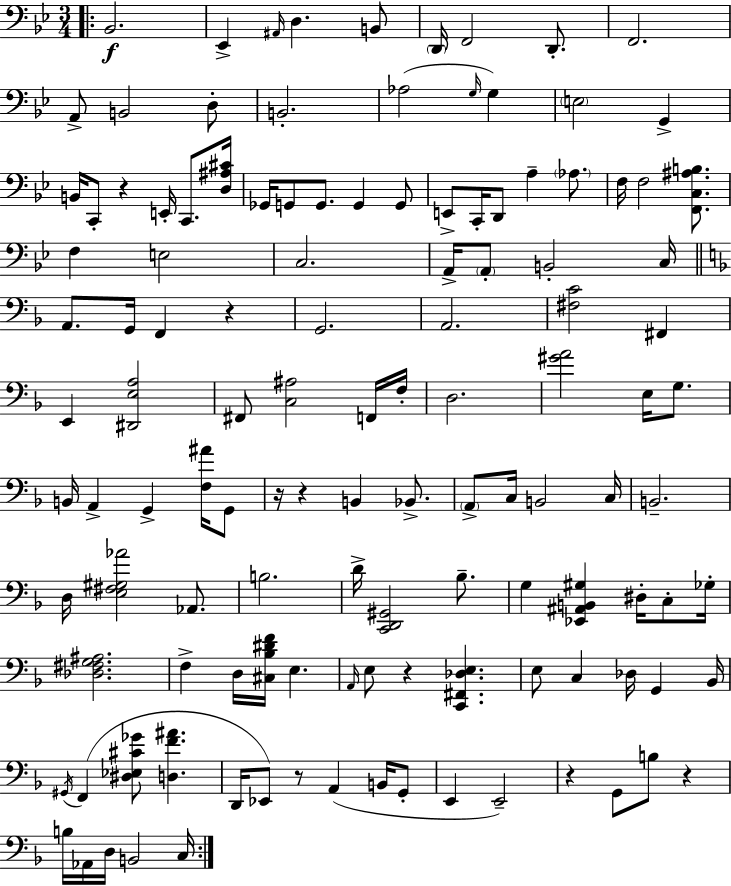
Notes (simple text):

Bb2/h. Eb2/q {A#2/s} D3/q. B2/e D2/s F2/h D2/e. F2/h. A2/e B2/h D3/e B2/h. Ab3/h {G3/s} G3/q E3/h G2/q B2/s C2/e R/q E2/s C2/e. [D3,A#3,C#4]/s Gb2/s G2/e G2/e. G2/q G2/e E2/e C2/s D2/e A3/q Ab3/e. F3/s F3/h [F2,C3,A#3,B3]/e. F3/q E3/h C3/h. A2/s A2/e B2/h C3/s A2/e. G2/s F2/q R/q G2/h. A2/h. [F#3,C4]/h F#2/q E2/q [D#2,E3,A3]/h F#2/e [C3,A#3]/h F2/s F3/s D3/h. [G#4,A4]/h E3/s G3/e. B2/s A2/q G2/q [F3,A#4]/s G2/e R/s R/q B2/q Bb2/e. A2/e C3/s B2/h C3/s B2/h. D3/s [E3,F#3,G#3,Ab4]/h Ab2/e. B3/h. D4/s [C2,D2,G#2]/h Bb3/e. G3/q [Eb2,A#2,B2,G#3]/q D#3/s C3/e Gb3/s [Db3,F#3,G3,A#3]/h. F3/q D3/s [C#3,Bb3,D#4,F4]/s E3/q. {A2/s} E3/e R/q [C2,F#2,Db3,E3]/q. E3/e C3/q Db3/s G2/q Bb2/s {G#2/s} F2/q [D#3,Eb3,C#4,Gb4]/e [D3,F4,A#4]/q. D2/s Eb2/e R/e A2/q B2/s G2/e E2/q E2/h R/q G2/e B3/e R/q B3/s Ab2/s D3/s B2/h C3/s